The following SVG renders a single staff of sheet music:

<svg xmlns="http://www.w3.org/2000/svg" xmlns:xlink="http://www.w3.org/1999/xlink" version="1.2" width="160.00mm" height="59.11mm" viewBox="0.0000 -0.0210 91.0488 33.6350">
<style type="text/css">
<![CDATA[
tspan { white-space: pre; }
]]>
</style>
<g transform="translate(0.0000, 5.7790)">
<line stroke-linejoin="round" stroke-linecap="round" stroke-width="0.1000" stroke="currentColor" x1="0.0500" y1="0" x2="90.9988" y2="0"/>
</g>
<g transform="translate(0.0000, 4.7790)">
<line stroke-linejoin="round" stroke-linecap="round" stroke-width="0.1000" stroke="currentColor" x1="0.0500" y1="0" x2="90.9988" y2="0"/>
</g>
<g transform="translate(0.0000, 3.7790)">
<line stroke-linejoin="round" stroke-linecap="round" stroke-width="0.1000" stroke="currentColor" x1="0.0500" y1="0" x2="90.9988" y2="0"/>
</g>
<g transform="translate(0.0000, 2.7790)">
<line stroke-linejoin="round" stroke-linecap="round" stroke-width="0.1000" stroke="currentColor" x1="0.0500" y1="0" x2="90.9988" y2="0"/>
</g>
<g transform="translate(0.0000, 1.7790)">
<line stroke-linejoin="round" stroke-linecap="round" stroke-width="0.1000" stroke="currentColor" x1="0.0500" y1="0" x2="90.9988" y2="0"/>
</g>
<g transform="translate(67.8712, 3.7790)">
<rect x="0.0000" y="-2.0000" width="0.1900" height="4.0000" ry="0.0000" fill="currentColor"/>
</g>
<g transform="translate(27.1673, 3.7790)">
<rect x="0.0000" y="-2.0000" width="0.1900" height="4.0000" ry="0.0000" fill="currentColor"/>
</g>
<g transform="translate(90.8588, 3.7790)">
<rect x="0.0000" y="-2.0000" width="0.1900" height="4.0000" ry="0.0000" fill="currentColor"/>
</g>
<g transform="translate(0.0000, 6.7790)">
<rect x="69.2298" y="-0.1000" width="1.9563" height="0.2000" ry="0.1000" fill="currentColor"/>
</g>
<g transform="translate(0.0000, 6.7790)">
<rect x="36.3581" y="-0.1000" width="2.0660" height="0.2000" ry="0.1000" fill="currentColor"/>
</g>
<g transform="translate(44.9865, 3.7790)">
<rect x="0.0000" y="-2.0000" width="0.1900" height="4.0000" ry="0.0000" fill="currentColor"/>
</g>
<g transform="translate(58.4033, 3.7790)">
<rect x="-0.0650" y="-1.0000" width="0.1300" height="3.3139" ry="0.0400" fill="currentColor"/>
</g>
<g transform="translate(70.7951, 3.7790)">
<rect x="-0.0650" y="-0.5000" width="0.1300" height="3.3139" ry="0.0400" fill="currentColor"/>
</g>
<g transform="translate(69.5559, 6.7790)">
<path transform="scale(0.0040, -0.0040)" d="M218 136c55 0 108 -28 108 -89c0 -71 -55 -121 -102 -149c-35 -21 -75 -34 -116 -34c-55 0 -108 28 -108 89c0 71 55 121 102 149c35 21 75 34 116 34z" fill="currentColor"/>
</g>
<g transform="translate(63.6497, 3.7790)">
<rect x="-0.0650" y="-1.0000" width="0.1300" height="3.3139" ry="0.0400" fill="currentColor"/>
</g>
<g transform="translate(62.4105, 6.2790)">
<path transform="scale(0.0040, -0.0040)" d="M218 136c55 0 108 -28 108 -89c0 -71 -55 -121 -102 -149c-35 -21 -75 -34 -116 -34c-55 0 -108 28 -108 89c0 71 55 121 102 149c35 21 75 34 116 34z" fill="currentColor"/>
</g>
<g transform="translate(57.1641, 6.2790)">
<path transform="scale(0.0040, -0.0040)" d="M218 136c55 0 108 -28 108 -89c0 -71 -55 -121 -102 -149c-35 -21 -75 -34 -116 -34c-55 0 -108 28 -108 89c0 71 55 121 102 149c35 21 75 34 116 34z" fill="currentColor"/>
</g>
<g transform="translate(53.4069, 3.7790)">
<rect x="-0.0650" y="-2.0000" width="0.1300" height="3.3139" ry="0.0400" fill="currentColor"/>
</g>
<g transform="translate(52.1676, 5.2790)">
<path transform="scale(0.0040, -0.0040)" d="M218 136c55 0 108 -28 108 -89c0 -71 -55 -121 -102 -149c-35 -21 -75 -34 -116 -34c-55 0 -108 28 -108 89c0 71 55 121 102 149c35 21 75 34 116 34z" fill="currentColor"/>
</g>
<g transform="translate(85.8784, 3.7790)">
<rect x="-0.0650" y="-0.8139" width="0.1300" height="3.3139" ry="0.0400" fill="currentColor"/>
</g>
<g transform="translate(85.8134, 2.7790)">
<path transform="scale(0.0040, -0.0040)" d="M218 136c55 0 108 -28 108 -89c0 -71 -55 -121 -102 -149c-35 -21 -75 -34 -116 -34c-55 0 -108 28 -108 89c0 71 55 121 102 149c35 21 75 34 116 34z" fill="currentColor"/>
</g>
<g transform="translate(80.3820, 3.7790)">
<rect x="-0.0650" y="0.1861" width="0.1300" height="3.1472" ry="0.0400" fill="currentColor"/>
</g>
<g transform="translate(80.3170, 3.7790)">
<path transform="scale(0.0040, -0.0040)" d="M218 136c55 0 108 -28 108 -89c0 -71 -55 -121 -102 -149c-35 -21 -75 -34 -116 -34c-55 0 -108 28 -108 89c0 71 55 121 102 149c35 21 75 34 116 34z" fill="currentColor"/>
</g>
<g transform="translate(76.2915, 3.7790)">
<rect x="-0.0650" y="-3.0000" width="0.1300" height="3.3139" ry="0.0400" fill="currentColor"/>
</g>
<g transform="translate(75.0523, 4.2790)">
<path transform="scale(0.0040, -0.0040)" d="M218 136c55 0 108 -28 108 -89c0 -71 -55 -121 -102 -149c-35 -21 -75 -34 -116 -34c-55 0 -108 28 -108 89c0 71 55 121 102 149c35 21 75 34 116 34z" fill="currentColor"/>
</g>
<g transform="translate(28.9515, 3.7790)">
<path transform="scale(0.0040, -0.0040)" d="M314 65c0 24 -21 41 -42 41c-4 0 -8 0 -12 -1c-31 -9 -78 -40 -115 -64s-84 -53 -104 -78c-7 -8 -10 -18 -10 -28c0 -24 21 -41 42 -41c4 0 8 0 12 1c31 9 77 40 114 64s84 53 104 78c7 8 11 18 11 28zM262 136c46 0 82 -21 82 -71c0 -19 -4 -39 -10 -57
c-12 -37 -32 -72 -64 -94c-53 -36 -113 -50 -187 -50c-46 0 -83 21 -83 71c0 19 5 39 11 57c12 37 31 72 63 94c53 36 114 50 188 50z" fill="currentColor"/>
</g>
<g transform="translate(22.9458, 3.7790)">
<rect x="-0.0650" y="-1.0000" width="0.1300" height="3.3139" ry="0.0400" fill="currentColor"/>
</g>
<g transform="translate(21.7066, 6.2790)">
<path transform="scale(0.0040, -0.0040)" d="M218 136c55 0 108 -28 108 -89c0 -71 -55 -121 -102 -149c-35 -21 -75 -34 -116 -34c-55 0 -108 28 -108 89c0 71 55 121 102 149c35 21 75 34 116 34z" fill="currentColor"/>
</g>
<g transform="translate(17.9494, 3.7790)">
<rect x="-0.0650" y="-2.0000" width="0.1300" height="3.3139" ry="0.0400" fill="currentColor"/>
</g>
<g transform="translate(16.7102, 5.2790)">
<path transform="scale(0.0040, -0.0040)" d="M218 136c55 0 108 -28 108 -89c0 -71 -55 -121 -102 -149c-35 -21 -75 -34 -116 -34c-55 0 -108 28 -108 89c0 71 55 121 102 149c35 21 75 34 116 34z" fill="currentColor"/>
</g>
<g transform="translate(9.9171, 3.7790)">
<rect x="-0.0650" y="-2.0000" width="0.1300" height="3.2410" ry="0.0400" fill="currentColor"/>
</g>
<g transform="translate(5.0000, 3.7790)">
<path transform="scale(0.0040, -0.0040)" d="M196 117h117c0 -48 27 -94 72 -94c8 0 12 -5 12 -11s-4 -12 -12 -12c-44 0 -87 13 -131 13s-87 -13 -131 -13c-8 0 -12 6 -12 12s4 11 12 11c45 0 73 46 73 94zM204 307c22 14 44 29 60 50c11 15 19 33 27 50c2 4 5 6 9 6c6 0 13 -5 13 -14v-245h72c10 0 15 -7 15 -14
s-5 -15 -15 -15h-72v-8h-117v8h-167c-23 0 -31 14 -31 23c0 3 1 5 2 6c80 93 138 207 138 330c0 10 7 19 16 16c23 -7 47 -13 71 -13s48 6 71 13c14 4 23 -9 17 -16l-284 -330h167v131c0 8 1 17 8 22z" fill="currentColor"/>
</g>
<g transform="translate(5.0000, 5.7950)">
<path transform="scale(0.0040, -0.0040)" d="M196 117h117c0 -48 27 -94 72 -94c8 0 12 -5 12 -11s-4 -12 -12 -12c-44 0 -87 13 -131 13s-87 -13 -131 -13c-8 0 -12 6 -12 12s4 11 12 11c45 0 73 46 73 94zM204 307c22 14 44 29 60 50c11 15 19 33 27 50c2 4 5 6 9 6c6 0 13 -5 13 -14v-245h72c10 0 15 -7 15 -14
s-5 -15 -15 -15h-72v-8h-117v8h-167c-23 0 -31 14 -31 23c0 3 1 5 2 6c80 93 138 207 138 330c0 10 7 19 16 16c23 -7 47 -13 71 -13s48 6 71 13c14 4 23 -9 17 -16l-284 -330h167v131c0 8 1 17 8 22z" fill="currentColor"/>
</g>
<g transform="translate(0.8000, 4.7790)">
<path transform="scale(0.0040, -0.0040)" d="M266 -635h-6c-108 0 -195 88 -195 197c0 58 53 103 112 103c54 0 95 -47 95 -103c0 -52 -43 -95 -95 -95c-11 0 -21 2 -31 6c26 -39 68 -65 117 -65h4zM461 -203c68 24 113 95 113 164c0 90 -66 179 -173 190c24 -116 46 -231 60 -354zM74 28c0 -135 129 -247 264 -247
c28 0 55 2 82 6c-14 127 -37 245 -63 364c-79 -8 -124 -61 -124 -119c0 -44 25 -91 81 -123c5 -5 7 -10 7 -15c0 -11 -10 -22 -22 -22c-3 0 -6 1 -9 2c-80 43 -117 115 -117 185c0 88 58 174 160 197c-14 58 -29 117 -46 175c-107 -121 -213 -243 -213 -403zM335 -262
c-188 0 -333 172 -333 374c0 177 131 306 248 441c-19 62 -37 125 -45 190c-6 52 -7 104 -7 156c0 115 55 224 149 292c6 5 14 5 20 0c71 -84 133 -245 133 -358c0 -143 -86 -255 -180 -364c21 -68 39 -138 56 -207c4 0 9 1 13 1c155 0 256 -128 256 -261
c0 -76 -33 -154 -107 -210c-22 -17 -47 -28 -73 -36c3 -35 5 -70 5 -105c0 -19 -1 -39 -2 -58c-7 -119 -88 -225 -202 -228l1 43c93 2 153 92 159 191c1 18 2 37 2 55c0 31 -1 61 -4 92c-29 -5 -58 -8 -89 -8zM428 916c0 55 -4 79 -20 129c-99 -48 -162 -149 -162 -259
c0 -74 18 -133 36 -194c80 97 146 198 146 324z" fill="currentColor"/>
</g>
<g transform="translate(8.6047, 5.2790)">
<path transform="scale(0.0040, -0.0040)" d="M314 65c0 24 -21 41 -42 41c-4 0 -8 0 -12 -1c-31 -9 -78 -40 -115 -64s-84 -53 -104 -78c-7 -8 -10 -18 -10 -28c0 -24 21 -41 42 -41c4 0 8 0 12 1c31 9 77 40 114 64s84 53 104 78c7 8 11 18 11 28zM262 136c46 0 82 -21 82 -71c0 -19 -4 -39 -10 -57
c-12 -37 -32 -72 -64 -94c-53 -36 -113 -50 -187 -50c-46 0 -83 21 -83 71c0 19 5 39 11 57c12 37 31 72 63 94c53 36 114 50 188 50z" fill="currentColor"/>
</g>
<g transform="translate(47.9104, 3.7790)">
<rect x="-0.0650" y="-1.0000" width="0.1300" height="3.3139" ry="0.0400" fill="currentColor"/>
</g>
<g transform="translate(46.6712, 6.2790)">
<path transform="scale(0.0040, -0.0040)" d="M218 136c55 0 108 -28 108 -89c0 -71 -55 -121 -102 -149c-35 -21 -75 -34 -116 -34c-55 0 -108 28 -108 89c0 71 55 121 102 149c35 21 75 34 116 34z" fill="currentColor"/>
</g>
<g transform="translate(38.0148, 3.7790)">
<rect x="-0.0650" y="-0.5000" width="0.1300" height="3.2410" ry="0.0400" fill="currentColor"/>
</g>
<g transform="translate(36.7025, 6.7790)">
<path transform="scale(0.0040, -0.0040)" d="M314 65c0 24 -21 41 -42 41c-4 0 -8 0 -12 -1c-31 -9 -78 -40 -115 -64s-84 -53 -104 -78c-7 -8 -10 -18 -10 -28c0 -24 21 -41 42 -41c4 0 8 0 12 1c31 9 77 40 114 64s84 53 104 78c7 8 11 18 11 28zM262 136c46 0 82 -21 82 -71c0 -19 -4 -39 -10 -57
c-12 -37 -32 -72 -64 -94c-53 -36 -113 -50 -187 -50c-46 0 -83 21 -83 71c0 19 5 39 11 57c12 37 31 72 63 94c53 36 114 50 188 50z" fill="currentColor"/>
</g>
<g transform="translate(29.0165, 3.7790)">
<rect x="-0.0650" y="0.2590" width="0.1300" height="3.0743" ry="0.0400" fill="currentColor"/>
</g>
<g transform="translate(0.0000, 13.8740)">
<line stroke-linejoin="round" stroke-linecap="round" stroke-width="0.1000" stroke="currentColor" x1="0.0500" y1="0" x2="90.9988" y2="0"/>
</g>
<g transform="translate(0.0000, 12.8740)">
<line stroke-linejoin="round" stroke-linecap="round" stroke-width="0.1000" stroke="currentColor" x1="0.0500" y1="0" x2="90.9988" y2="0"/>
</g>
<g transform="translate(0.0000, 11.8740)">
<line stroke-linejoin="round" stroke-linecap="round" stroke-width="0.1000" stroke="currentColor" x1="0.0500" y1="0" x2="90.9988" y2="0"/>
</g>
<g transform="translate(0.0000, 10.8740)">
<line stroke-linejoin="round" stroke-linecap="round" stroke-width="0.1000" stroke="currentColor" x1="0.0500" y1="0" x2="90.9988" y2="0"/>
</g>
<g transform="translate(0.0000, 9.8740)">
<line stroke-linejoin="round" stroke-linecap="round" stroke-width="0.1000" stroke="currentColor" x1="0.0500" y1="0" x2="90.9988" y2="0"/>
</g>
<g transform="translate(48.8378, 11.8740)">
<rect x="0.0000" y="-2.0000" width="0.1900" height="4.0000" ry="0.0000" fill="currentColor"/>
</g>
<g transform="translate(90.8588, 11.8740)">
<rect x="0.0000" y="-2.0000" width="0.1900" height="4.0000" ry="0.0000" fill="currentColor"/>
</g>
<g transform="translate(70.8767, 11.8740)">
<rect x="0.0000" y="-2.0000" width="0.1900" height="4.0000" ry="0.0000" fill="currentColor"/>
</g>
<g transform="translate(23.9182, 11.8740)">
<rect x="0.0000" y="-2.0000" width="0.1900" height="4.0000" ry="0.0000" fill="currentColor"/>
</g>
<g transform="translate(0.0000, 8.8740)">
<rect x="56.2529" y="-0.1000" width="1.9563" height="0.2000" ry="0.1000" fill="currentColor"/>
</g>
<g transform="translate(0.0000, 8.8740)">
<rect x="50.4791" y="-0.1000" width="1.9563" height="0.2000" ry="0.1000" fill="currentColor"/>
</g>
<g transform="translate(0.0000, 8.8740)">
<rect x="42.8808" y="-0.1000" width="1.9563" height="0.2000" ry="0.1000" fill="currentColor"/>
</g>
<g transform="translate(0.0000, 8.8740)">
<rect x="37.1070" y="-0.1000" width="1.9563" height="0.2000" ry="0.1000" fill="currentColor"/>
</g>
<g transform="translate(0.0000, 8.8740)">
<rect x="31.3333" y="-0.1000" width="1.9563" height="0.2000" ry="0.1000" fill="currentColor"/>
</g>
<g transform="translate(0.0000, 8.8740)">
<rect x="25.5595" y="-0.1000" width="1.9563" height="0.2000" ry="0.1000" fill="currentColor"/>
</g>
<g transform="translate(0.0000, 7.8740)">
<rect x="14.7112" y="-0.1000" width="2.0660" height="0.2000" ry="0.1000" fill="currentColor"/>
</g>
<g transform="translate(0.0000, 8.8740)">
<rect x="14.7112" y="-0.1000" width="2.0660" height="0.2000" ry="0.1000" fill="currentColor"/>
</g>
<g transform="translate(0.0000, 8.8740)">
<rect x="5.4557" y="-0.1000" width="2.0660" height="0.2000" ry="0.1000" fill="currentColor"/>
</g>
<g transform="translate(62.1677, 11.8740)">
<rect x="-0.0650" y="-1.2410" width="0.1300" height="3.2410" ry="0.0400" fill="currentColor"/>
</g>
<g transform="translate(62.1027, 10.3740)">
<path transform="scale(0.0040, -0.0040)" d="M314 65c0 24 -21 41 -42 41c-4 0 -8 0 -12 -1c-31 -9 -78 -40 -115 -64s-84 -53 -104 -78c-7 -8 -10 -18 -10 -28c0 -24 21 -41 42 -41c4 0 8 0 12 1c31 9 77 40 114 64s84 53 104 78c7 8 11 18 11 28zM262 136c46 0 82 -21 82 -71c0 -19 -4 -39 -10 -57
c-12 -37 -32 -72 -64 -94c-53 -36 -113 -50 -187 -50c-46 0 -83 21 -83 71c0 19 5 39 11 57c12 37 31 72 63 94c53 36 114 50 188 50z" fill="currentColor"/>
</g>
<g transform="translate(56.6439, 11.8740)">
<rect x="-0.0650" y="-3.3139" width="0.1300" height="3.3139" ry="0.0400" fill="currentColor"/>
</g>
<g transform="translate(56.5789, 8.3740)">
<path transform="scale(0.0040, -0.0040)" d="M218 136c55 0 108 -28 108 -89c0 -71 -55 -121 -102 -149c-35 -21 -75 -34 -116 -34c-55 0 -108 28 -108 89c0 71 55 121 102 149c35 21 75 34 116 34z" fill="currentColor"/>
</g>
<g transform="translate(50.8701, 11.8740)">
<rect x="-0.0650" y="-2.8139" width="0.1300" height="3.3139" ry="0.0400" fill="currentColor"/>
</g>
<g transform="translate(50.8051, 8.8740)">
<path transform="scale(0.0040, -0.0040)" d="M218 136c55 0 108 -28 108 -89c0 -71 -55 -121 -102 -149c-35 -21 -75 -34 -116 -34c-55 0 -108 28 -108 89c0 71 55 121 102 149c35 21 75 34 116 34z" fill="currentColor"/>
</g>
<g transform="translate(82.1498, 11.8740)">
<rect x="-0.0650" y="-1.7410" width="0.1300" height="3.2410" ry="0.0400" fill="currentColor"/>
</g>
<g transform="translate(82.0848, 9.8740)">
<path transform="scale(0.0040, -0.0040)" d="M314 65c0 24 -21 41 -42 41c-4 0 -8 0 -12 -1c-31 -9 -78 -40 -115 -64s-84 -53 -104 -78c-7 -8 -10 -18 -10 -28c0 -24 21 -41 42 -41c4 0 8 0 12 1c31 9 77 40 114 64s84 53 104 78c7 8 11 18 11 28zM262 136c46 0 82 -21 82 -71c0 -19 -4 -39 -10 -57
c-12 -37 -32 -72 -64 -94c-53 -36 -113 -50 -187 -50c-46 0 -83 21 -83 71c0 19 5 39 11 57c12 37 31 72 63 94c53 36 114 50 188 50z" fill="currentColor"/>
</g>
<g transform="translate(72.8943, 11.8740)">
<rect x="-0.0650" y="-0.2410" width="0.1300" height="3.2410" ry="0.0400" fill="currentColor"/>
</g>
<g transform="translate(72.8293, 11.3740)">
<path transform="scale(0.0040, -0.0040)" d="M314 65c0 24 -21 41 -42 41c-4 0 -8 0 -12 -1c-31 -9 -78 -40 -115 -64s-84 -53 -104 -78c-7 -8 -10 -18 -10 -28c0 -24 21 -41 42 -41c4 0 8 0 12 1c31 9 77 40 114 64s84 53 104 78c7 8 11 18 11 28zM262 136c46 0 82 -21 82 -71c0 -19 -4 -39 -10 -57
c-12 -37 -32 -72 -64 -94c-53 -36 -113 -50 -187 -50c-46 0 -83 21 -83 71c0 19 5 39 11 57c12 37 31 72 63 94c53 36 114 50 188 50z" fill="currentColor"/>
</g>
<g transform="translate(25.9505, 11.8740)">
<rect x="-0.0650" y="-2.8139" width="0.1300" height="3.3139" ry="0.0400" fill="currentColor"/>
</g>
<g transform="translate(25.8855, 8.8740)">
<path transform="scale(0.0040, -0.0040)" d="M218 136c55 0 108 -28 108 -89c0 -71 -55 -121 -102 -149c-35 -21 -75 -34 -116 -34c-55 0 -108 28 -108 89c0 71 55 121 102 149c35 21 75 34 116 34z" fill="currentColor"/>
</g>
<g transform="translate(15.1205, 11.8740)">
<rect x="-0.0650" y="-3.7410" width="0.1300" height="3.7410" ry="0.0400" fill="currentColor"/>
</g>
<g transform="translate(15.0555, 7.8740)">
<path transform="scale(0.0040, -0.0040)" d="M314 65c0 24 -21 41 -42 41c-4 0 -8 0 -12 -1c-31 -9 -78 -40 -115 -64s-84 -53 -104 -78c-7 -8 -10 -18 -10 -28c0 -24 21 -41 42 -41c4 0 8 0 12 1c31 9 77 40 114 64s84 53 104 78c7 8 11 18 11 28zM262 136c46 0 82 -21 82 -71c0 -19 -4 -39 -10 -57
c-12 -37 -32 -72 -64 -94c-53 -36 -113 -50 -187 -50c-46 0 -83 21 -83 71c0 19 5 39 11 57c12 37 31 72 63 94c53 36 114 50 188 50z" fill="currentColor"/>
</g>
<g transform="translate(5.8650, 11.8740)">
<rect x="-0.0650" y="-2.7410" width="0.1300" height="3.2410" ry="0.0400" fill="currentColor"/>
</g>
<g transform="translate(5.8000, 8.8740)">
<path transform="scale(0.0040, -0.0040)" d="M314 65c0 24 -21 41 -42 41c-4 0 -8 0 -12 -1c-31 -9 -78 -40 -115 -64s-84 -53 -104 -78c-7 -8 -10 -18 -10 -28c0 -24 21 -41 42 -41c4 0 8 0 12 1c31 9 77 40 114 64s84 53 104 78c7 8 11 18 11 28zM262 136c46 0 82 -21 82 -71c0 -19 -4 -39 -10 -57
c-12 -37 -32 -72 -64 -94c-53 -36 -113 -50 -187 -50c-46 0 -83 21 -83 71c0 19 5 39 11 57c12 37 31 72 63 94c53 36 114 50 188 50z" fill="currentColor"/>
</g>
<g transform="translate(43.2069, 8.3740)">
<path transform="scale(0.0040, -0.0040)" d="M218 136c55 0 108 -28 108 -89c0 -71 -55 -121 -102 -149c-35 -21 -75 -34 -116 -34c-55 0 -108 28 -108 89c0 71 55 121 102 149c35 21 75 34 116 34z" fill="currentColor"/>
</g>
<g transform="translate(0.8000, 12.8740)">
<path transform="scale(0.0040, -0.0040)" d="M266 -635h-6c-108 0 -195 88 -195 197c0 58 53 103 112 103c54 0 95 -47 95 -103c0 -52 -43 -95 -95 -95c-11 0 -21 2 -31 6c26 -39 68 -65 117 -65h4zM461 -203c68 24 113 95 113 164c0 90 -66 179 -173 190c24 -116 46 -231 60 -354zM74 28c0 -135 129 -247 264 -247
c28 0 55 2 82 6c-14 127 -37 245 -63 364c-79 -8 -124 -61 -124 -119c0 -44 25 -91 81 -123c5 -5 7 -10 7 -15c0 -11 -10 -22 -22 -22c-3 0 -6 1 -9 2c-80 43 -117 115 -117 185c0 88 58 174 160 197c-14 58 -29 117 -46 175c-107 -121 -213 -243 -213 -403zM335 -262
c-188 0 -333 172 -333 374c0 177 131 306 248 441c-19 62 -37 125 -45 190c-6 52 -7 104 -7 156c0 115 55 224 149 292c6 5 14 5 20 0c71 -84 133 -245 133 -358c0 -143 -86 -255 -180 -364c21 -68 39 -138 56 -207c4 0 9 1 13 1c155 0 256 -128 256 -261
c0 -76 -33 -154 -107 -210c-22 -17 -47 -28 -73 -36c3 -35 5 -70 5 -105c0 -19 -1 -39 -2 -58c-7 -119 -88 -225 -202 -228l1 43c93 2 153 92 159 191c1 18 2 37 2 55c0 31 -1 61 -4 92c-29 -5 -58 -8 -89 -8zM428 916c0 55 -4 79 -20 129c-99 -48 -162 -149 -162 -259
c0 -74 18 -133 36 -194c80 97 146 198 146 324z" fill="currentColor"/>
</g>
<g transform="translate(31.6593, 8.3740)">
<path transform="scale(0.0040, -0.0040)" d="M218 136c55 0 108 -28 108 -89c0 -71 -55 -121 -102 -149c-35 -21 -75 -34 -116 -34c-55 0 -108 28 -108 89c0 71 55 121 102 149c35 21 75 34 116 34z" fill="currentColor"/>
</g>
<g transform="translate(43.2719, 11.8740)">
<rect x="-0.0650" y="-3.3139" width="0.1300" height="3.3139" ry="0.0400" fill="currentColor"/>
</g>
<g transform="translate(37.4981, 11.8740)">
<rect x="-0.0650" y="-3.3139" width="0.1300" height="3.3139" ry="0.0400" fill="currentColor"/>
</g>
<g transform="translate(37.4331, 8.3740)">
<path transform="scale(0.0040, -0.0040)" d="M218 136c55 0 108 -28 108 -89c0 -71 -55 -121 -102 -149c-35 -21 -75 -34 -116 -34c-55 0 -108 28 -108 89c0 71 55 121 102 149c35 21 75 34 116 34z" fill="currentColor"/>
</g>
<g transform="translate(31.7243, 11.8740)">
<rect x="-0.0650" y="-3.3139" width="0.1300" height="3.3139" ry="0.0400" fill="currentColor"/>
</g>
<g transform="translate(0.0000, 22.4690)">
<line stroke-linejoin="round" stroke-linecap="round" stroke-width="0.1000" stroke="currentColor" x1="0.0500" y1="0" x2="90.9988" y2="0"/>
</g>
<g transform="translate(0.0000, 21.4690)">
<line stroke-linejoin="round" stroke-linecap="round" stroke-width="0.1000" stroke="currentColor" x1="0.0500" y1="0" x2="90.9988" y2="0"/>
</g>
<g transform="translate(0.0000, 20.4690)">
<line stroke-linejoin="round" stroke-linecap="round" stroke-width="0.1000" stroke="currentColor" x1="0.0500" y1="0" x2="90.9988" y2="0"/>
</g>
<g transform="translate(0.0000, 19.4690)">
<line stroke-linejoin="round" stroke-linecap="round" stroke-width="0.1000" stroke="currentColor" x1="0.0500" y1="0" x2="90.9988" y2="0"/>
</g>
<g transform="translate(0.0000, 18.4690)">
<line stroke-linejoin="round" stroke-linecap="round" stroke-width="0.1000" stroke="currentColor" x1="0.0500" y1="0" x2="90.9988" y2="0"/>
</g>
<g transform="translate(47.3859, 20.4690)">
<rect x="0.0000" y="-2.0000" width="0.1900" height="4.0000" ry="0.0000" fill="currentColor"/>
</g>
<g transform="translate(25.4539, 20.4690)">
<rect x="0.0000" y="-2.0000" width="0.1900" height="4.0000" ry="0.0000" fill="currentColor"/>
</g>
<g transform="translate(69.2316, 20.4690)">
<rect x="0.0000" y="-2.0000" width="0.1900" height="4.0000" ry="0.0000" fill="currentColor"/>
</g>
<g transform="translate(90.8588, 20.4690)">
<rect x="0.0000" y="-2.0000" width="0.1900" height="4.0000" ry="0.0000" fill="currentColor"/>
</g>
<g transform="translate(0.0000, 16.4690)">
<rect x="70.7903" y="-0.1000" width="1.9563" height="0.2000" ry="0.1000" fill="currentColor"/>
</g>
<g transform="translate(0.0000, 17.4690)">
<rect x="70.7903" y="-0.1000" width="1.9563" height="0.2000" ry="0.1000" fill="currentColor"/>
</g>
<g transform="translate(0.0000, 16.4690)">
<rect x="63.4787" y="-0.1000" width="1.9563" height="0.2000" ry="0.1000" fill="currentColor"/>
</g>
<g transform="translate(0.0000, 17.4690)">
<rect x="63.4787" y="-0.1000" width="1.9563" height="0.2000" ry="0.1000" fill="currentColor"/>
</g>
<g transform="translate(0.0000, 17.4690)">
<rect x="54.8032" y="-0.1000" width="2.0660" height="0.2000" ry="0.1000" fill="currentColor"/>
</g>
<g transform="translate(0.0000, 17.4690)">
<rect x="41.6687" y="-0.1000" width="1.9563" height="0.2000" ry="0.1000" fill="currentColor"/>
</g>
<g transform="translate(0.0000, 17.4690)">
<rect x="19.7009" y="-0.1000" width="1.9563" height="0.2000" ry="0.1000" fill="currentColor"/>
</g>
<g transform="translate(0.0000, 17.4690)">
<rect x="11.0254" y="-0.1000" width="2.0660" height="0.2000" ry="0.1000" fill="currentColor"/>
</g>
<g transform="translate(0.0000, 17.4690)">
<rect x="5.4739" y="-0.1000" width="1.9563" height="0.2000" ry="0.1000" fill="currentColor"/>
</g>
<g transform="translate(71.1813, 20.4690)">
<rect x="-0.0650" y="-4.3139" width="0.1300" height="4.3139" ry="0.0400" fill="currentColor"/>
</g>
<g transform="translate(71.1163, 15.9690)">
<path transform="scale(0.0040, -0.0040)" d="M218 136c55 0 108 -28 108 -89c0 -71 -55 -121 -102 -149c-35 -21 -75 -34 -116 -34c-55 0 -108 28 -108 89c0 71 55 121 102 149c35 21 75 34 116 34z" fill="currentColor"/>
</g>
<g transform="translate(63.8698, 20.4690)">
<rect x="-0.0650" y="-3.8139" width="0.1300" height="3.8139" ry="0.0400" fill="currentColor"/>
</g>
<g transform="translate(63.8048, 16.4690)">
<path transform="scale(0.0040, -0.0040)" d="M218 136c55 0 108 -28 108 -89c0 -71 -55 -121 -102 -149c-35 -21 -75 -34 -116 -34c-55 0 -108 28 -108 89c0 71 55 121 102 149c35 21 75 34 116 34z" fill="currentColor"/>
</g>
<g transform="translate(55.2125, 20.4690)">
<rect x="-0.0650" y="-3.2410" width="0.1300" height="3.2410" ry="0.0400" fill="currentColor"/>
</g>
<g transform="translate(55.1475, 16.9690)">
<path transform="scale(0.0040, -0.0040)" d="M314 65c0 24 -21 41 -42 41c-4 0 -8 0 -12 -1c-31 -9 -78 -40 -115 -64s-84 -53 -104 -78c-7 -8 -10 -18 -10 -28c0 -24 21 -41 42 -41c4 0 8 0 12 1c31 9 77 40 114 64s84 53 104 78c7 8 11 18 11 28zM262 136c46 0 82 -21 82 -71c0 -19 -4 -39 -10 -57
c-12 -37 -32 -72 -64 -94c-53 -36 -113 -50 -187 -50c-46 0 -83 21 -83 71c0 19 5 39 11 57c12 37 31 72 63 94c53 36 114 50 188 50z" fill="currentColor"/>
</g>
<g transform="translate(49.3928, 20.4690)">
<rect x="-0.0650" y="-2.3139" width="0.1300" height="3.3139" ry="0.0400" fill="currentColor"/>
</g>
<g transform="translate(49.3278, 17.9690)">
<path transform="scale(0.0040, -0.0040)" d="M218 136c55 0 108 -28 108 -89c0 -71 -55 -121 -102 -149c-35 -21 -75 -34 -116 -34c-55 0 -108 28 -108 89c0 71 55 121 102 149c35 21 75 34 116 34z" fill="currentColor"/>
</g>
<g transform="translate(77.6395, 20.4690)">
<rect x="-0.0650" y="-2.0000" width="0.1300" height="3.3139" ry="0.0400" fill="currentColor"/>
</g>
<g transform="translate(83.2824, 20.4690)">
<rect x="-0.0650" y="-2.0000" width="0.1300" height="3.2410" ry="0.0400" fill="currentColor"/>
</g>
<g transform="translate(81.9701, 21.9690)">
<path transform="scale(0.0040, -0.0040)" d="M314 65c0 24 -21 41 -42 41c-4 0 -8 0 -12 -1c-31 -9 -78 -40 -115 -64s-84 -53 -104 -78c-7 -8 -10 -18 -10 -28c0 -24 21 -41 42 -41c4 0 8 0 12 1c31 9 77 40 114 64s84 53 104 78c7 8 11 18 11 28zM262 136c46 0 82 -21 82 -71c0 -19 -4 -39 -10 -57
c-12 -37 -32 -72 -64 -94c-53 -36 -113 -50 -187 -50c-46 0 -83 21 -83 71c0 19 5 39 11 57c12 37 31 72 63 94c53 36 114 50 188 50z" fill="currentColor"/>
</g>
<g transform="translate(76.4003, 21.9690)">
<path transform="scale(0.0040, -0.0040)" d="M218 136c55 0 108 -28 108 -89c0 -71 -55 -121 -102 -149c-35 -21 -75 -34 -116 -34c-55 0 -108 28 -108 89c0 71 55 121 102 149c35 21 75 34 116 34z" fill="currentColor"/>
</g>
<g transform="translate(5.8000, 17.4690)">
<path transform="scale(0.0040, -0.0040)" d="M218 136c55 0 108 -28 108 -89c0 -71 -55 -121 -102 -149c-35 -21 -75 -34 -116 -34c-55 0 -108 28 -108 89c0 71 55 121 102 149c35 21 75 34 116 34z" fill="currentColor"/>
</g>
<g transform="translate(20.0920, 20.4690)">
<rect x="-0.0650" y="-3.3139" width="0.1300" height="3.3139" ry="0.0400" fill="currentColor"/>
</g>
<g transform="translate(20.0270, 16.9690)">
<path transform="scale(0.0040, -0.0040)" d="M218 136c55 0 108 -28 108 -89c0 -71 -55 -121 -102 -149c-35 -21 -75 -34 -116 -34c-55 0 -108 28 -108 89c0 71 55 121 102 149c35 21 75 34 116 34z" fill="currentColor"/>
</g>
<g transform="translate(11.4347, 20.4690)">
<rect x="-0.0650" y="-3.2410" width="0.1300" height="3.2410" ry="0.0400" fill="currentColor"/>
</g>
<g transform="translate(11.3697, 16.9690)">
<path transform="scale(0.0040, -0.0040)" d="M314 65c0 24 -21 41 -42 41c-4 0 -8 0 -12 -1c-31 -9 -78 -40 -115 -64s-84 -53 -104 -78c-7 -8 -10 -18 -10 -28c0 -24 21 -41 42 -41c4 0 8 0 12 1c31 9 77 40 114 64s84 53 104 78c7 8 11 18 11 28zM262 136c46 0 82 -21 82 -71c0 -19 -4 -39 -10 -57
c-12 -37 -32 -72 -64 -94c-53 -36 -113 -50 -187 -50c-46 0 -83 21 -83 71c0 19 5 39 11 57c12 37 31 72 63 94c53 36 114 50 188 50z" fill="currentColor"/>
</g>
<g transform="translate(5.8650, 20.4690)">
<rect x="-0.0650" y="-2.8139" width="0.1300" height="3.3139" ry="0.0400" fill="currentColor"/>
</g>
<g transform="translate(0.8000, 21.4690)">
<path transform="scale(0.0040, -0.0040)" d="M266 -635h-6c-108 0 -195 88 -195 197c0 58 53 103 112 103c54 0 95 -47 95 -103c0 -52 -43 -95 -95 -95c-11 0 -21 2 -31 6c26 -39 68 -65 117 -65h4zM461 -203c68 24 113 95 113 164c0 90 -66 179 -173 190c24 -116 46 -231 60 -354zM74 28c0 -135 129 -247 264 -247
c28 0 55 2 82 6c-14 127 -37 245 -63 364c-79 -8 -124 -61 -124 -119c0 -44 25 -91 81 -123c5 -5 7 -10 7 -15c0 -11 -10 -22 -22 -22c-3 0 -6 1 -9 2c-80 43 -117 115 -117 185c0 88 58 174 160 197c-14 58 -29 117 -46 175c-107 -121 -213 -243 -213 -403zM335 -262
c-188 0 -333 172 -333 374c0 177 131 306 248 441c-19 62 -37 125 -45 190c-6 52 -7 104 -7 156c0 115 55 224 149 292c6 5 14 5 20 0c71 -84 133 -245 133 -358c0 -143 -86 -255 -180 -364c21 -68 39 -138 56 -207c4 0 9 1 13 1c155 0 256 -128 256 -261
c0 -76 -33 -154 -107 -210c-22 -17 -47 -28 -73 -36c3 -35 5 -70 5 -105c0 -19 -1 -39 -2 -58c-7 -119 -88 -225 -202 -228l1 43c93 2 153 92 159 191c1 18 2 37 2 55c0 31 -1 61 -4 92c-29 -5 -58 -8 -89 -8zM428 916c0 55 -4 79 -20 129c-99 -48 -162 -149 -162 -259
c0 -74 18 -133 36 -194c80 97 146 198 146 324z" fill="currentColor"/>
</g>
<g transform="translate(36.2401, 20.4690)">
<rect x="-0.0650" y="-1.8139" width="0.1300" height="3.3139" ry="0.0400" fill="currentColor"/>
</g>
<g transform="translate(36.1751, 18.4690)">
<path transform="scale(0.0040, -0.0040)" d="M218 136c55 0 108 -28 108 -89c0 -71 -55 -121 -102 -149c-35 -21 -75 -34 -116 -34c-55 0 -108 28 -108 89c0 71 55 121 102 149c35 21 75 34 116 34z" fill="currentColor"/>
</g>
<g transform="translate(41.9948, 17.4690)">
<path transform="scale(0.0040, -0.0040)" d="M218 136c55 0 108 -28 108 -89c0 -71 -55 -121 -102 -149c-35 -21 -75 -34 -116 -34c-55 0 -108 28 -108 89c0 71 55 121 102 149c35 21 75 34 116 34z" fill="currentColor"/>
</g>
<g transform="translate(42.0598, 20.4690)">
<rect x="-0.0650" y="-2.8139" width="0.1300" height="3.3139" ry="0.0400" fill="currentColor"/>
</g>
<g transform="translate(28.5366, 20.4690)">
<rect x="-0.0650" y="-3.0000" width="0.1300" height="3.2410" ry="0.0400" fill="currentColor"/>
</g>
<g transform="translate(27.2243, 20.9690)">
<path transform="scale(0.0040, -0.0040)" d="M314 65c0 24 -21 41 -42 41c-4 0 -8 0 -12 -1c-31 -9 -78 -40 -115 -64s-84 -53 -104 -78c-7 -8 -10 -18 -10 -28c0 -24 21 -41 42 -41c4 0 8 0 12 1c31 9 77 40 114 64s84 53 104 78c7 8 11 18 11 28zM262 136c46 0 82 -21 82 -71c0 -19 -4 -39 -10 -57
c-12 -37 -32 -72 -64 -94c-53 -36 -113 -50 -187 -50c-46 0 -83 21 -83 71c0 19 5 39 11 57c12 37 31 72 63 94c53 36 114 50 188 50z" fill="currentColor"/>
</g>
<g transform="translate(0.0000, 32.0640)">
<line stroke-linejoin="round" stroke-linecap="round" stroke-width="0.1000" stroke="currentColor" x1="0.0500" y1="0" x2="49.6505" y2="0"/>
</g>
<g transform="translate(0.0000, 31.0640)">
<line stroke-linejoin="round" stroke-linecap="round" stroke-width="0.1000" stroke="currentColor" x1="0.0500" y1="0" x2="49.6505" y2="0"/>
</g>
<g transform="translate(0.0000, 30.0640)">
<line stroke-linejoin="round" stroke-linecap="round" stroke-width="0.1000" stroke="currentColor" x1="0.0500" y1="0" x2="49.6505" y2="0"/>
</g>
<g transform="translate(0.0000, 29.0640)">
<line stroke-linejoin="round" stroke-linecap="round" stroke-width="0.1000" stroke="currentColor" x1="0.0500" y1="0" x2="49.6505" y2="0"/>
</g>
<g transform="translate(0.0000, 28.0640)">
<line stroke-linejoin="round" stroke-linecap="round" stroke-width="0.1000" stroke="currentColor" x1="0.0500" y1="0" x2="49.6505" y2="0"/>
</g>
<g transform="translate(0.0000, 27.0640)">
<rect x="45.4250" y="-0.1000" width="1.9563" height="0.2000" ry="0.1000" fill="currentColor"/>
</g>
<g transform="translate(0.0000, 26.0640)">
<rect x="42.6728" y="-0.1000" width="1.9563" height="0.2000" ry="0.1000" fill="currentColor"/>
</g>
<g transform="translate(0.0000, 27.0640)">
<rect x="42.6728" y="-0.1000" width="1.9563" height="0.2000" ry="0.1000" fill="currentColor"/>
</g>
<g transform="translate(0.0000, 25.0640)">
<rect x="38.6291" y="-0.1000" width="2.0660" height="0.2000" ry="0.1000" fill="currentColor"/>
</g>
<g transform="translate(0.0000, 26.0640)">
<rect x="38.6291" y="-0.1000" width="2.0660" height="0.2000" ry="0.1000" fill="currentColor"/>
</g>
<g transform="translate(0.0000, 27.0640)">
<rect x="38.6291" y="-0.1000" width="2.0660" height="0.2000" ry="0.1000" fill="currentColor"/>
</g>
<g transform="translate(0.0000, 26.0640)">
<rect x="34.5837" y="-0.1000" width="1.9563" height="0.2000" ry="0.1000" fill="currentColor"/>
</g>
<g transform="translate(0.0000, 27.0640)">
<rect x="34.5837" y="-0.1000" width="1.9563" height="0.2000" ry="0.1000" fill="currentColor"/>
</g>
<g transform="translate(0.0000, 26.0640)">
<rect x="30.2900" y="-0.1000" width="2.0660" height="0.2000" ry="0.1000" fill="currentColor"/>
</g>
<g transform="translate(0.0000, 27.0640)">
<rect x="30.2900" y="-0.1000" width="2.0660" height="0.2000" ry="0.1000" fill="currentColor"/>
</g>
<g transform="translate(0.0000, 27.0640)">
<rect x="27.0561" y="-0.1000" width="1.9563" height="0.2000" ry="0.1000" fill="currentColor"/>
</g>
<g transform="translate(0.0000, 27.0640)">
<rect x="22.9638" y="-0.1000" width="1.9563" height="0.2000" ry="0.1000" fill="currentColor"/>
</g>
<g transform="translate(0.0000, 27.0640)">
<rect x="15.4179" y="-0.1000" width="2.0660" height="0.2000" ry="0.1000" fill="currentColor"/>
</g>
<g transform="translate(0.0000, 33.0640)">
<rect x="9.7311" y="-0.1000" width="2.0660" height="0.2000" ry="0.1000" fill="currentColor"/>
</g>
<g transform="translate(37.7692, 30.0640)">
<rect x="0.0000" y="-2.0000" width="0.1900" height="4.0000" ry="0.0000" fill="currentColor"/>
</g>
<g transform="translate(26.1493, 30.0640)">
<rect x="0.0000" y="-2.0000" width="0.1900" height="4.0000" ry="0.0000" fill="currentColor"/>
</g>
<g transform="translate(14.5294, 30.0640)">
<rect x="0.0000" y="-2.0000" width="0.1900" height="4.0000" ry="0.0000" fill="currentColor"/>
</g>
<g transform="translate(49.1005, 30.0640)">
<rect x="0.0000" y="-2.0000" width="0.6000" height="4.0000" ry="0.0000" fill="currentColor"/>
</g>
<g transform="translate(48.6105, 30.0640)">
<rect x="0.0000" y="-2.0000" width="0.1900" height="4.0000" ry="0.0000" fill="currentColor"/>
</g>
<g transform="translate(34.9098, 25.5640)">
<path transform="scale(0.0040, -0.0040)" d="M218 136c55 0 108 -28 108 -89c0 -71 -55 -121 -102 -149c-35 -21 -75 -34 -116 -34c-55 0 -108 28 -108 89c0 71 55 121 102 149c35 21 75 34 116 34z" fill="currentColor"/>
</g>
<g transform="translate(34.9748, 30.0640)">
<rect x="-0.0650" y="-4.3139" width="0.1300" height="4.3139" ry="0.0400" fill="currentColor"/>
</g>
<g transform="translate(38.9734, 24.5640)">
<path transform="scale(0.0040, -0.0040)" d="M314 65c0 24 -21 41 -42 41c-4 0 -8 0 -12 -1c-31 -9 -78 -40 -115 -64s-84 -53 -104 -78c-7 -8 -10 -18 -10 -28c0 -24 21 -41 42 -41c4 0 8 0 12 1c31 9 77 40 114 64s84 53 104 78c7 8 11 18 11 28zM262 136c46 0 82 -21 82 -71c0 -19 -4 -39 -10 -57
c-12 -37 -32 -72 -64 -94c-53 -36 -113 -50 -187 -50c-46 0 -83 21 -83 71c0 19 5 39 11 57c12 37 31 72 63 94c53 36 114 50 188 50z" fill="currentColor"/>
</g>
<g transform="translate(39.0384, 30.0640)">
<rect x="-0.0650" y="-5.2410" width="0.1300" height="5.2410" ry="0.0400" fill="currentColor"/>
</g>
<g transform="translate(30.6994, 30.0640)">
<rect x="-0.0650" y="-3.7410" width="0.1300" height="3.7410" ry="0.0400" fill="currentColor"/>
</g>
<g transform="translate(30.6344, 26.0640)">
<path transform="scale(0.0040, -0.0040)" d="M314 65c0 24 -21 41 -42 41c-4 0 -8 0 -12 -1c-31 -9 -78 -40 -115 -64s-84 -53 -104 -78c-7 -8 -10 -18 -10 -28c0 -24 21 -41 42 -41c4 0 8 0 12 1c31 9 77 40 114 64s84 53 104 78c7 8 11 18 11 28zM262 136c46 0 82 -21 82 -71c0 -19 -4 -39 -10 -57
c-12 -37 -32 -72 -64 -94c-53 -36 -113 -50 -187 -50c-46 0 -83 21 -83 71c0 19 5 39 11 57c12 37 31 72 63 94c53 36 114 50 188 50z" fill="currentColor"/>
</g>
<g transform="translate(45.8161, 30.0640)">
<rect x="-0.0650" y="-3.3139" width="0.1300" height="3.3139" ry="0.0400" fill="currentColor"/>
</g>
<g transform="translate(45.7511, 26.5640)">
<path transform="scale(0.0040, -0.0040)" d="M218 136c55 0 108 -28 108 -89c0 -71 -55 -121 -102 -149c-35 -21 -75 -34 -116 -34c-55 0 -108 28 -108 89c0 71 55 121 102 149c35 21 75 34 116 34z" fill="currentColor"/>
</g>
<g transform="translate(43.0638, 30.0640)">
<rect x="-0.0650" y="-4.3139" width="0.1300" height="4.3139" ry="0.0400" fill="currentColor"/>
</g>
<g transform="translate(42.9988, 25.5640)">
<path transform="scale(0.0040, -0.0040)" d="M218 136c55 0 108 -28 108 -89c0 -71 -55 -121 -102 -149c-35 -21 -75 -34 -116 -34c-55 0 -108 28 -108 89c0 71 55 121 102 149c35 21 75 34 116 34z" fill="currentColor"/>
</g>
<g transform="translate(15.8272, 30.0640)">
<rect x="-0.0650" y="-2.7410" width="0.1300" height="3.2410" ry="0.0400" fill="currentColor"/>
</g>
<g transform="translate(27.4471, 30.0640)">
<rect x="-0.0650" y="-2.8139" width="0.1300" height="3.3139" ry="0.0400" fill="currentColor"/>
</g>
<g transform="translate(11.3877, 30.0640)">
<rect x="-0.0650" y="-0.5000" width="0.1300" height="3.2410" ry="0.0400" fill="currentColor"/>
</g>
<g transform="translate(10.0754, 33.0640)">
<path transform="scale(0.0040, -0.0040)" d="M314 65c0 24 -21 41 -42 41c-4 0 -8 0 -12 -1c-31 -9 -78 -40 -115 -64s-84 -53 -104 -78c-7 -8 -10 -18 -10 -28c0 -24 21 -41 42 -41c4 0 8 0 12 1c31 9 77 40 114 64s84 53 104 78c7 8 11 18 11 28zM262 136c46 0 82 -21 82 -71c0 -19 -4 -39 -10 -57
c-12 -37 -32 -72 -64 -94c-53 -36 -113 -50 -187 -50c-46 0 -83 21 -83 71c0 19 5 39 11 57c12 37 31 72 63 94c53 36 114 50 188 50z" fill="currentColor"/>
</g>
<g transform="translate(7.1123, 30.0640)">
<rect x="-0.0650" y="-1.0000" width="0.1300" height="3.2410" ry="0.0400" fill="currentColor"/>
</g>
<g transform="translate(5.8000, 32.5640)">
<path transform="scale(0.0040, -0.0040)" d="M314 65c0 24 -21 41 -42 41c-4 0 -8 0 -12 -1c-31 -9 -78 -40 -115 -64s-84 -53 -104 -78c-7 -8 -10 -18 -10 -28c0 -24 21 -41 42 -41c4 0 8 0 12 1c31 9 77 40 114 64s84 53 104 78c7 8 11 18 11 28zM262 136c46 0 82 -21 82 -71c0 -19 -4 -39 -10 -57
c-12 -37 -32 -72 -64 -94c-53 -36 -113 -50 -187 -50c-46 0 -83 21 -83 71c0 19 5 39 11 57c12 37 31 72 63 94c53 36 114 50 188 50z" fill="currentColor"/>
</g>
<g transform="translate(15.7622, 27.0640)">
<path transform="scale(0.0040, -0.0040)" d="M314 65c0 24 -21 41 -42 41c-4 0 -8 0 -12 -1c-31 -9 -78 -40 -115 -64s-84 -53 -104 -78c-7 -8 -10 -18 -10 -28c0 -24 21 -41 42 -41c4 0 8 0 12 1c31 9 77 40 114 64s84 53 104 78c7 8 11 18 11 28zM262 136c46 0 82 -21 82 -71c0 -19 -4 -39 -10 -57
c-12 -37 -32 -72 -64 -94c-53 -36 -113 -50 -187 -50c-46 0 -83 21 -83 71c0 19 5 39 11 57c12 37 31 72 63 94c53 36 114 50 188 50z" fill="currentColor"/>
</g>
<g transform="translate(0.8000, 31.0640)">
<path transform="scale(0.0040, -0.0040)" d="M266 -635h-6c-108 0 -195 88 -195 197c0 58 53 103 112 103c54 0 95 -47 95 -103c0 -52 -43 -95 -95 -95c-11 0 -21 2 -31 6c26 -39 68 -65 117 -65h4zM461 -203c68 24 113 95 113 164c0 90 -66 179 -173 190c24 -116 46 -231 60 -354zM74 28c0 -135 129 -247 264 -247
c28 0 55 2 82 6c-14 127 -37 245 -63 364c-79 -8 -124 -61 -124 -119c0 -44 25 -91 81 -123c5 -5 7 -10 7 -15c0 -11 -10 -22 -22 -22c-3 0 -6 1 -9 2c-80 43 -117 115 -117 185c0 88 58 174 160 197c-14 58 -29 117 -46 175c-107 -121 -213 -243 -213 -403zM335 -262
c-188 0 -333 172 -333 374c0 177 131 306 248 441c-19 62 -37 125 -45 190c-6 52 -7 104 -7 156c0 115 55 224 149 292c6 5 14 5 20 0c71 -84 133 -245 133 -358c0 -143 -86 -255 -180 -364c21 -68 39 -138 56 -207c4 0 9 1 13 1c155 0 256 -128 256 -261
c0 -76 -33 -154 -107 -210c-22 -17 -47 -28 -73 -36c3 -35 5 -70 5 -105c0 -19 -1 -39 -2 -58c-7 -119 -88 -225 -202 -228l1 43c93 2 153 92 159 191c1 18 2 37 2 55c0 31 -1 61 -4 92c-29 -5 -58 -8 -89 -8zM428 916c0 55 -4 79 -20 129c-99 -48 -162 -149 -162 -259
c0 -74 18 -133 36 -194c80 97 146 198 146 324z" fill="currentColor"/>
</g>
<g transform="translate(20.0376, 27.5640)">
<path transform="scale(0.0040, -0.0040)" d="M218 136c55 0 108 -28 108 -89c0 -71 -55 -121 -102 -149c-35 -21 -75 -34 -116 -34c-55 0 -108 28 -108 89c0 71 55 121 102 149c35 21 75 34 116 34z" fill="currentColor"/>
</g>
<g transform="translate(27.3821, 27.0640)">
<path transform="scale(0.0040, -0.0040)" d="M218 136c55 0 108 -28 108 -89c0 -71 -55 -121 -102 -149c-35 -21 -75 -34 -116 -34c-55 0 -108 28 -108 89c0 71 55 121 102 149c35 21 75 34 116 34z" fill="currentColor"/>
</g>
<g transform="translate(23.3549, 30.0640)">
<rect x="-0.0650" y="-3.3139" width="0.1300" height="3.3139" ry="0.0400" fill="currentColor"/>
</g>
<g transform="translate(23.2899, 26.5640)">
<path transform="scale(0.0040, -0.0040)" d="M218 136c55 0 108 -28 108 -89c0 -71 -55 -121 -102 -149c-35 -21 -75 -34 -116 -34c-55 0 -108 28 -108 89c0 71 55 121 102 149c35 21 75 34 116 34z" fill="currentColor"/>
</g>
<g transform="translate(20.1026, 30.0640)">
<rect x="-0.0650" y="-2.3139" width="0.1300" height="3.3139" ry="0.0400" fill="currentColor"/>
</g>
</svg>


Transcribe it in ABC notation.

X:1
T:
M:4/4
L:1/8
K:C
F4 F2 D2 | B4 C4 | D2 F2 D2 D2 | C2 A2 B2 d2 |
a4 c'4 | a2 b2 b2 b2 | a2 b2 e4 | c4 f4 |
a2 b4 b2 | A4 f2 a2 | g2 b4 c'2 | d'2 F2 F4 |
D4 C4 | a4 g2 b2 | a2 c'4 d'2 | f'4 d'2 b2 |]